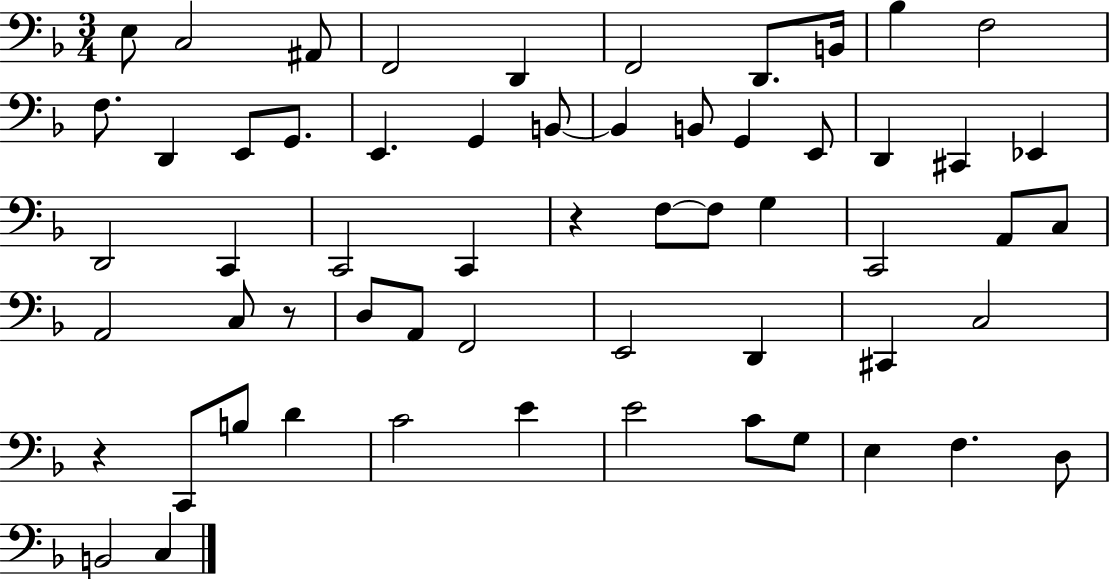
E3/e C3/h A#2/e F2/h D2/q F2/h D2/e. B2/s Bb3/q F3/h F3/e. D2/q E2/e G2/e. E2/q. G2/q B2/e B2/q B2/e G2/q E2/e D2/q C#2/q Eb2/q D2/h C2/q C2/h C2/q R/q F3/e F3/e G3/q C2/h A2/e C3/e A2/h C3/e R/e D3/e A2/e F2/h E2/h D2/q C#2/q C3/h R/q C2/e B3/e D4/q C4/h E4/q E4/h C4/e G3/e E3/q F3/q. D3/e B2/h C3/q